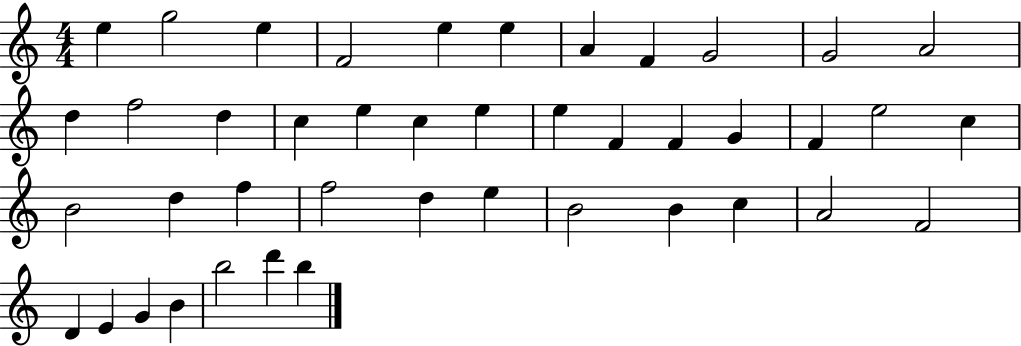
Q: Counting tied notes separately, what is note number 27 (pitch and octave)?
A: D5